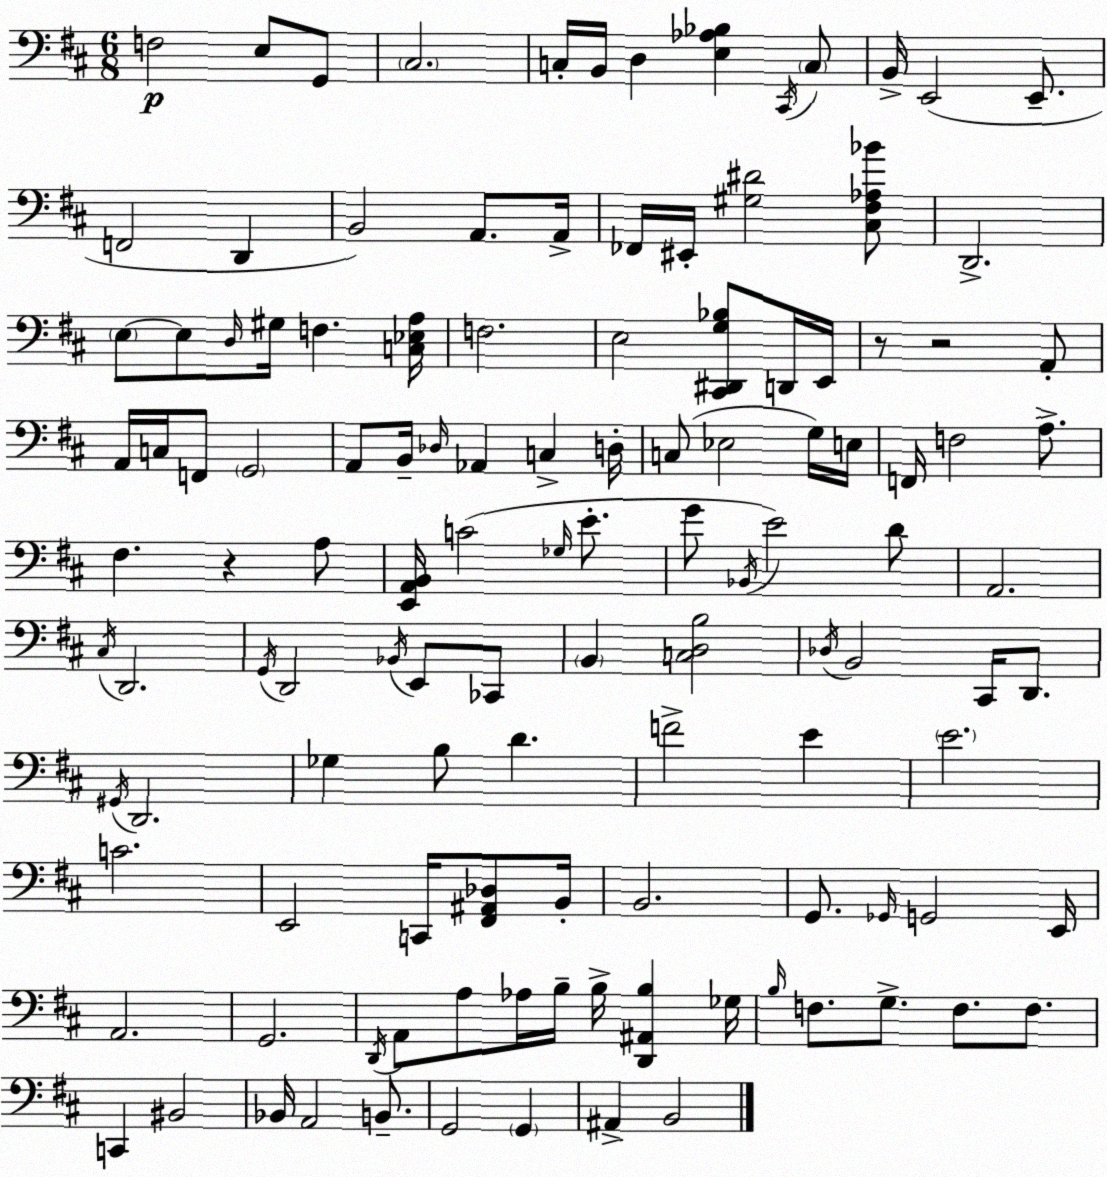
X:1
T:
M:6/8
L:1/8
K:D clef=bass
!p!=F,4 E, G,, | C,6 | .=C,/2 B,,/2 D,2 [E,_A,_B,]2 {/^C,,/2} =C, | !accent!B,,/2 (E,,4 !tenuto!E,,3/2 |
=F,,4 D,,2 | B,,4) A,,3/2 !accent!A,,/2 | _F,,/2 .^E,,/2 [^G,^D]4 [C,^F,_A,_B] | !accent!D,,6 |
E,- E, {D,/2} ^G,/2 =F,3 [=C,_E,A,]/2 | =F,6 | E,4 [C,,^D,,G,_B,] =D,,/2 E,,/2 | z z4 .A,, |
A,,/2 =C,/2 =F,, G,,4 | A,, !tenuto!B,,/2 {_D,/2} _A,,2 !accent!=C,2 .=D,/2 | (=C, _E,4 G,/2) =E,/2 | =F,,/2 =F,4 !accent!A,3/2 |
F,3 z2 A, | [E,,A,,B,,]/2 (=C4 {_G,/2} .E3/2 | G {/_B,,/2} E4) D | A,,6 |
{/C,/2} D,,6 | {/G,,/2} D,,4 {/_B,,/2} E,, _C,, | B,,2 [=C,D,B,]4 | {/_D,/2} B,,4 C,,/2 =D,,3/2 |
{/^G,,/2} D,,6 | _G,2 B, D3 | !accent!=F4 E2 | E6 |
=C6 | E,,4 =C,,/2 [F,,^A,,_D,] .B,,/2 | B,,6 | G,,3/2 {_G,,/2} =G,,4 E,,/2 |
A,,6 | G,,6 | {/D,,/2} A,, A, _A,/2 !tenuto!B,/2 !accent!B,/2 [D,,^A,,B,]2 _G,/2 | {B,/2} =F,3/2 !accent!G,3/2 =F,3/2 =F,3/2 |
=C,,2 ^B,,4 | _B,,/2 A,,4 !tenuto!=B,,3/2 | G,,4 G,,2 | !accent!^A,,2 B,,4 |]